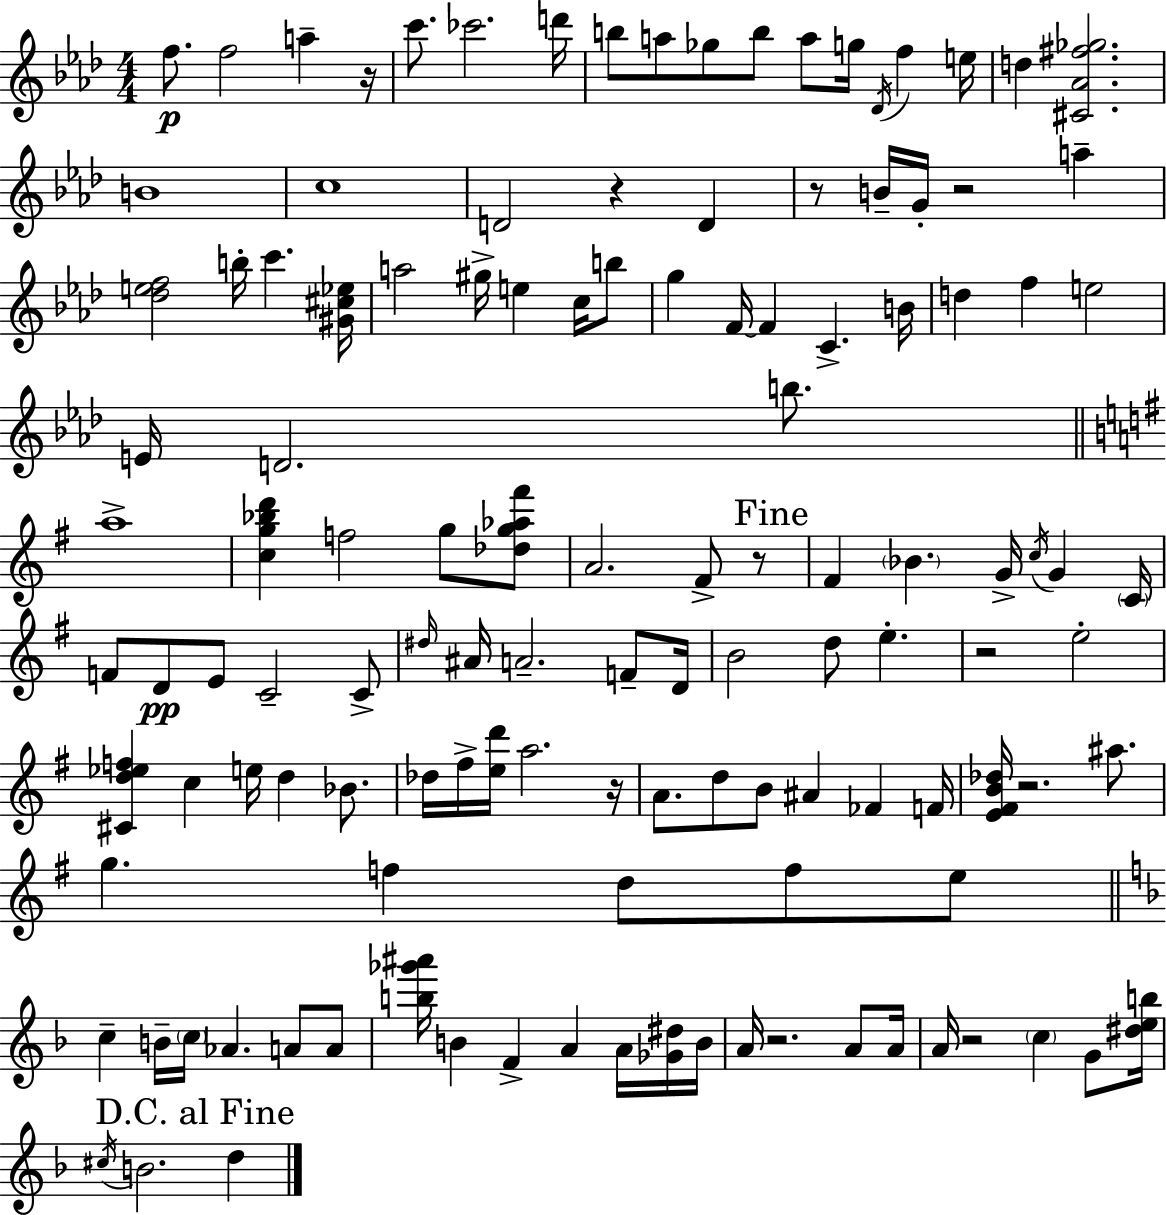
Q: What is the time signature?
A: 4/4